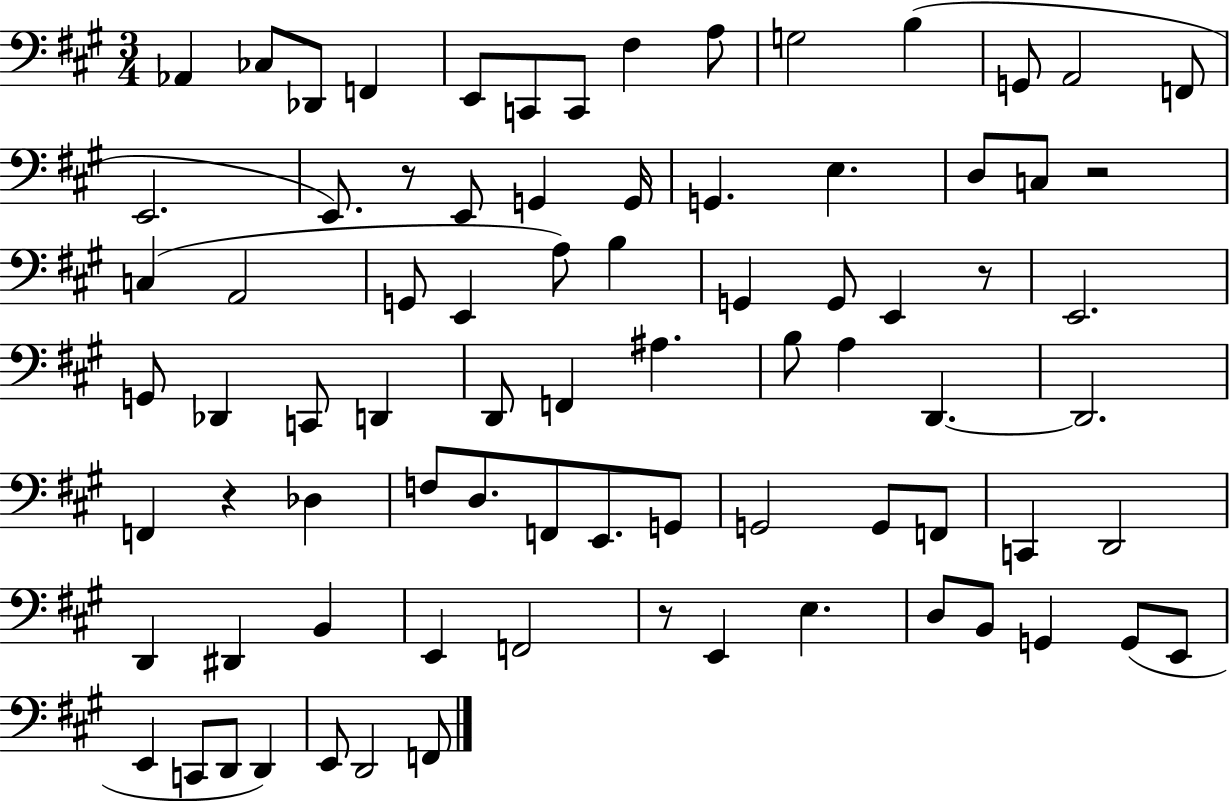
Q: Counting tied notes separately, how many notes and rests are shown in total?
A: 80